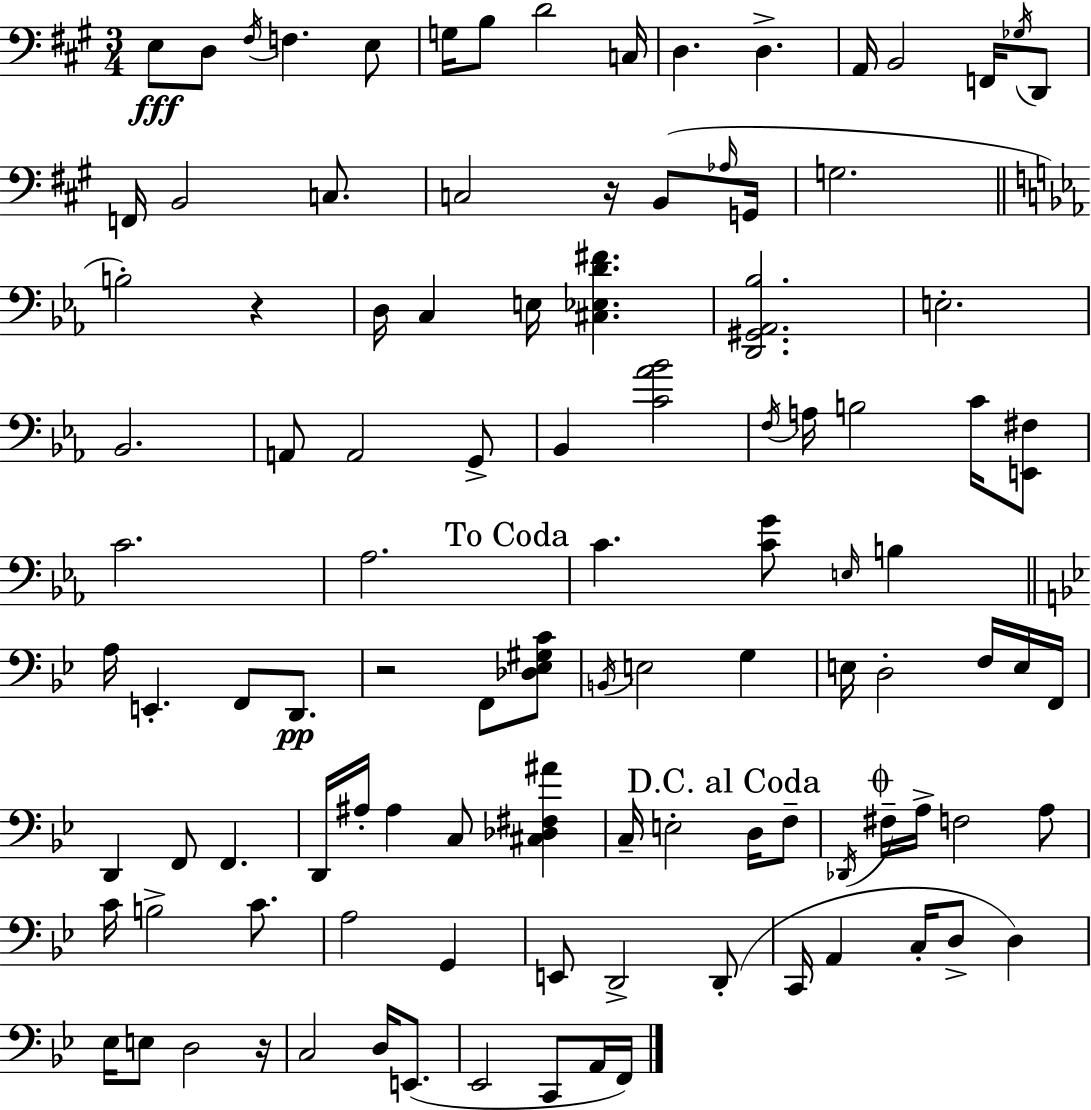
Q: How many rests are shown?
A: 4